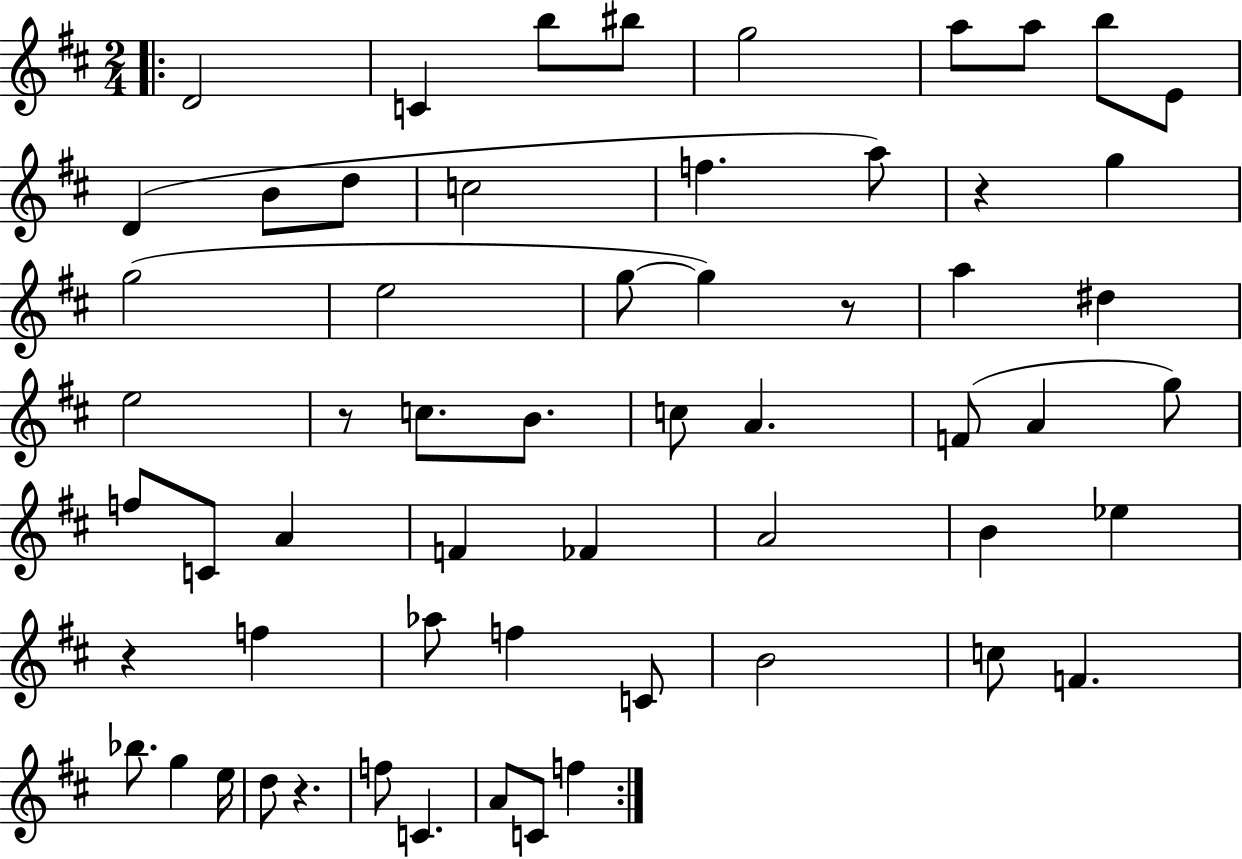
D4/h C4/q B5/e B#5/e G5/h A5/e A5/e B5/e E4/e D4/q B4/e D5/e C5/h F5/q. A5/e R/q G5/q G5/h E5/h G5/e G5/q R/e A5/q D#5/q E5/h R/e C5/e. B4/e. C5/e A4/q. F4/e A4/q G5/e F5/e C4/e A4/q F4/q Fb4/q A4/h B4/q Eb5/q R/q F5/q Ab5/e F5/q C4/e B4/h C5/e F4/q. Bb5/e. G5/q E5/s D5/e R/q. F5/e C4/q. A4/e C4/e F5/q